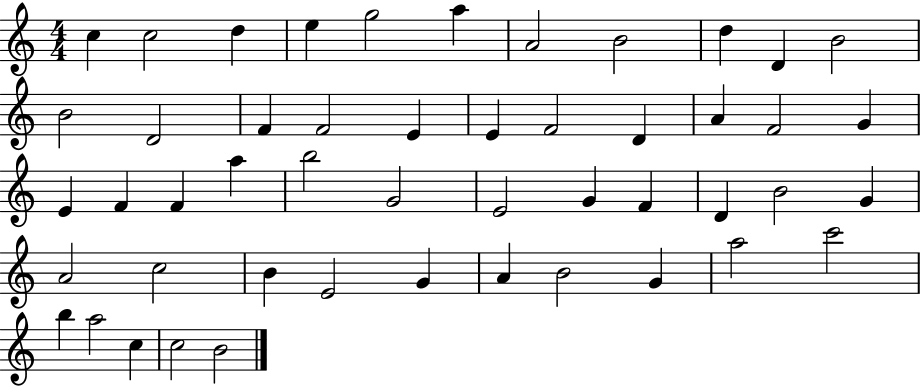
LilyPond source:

{
  \clef treble
  \numericTimeSignature
  \time 4/4
  \key c \major
  c''4 c''2 d''4 | e''4 g''2 a''4 | a'2 b'2 | d''4 d'4 b'2 | \break b'2 d'2 | f'4 f'2 e'4 | e'4 f'2 d'4 | a'4 f'2 g'4 | \break e'4 f'4 f'4 a''4 | b''2 g'2 | e'2 g'4 f'4 | d'4 b'2 g'4 | \break a'2 c''2 | b'4 e'2 g'4 | a'4 b'2 g'4 | a''2 c'''2 | \break b''4 a''2 c''4 | c''2 b'2 | \bar "|."
}